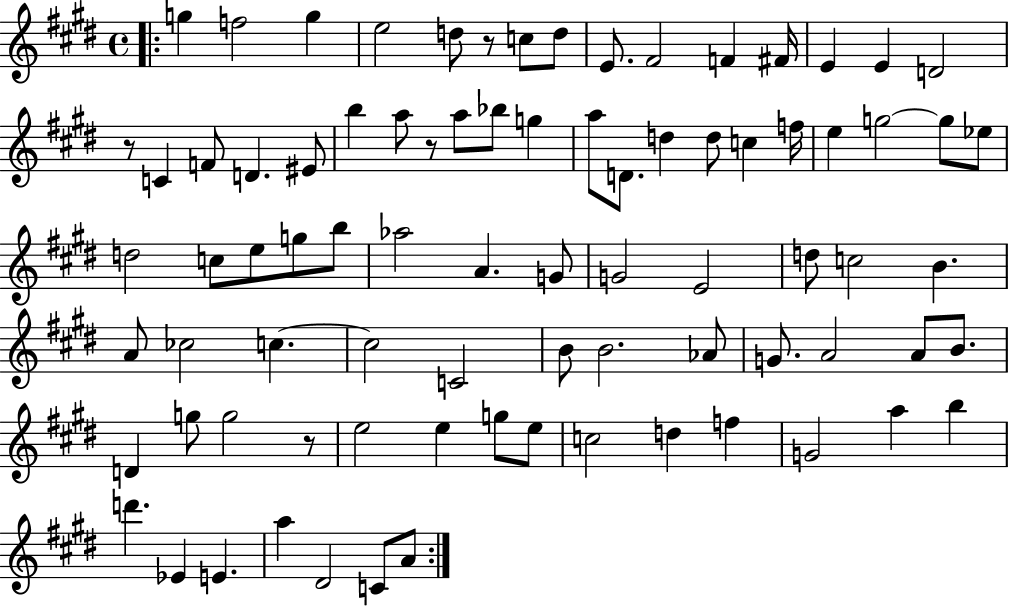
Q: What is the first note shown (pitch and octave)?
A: G5